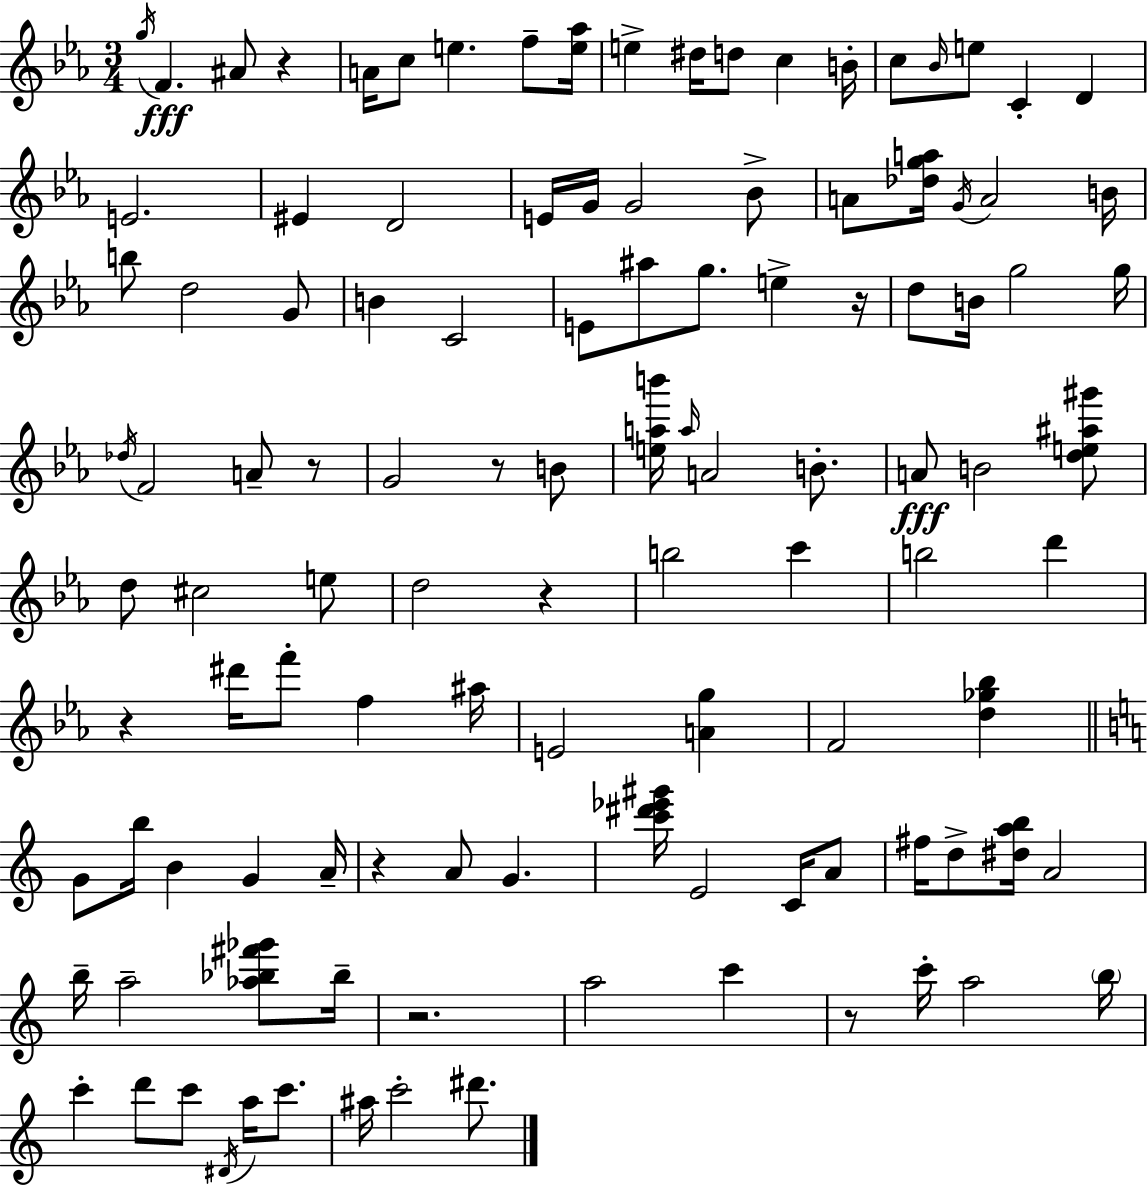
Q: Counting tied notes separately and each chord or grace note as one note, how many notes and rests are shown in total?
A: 113